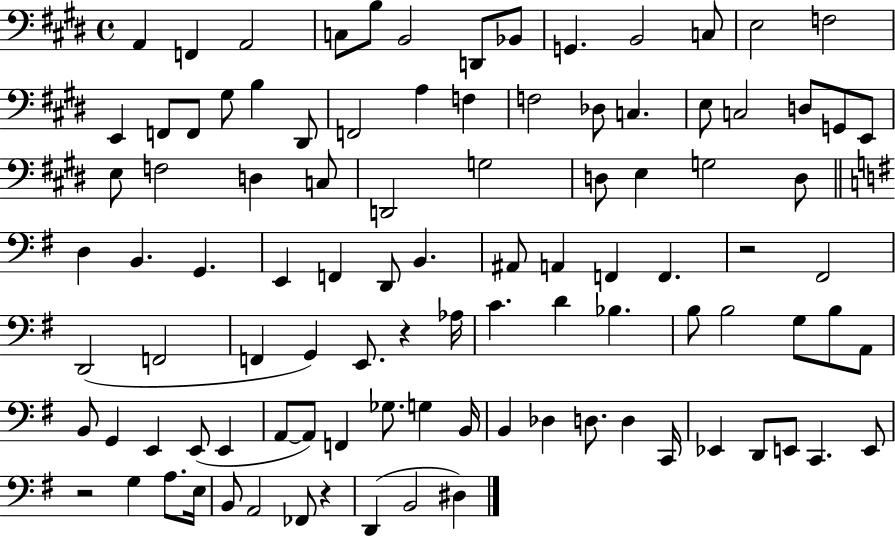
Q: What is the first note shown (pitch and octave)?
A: A2